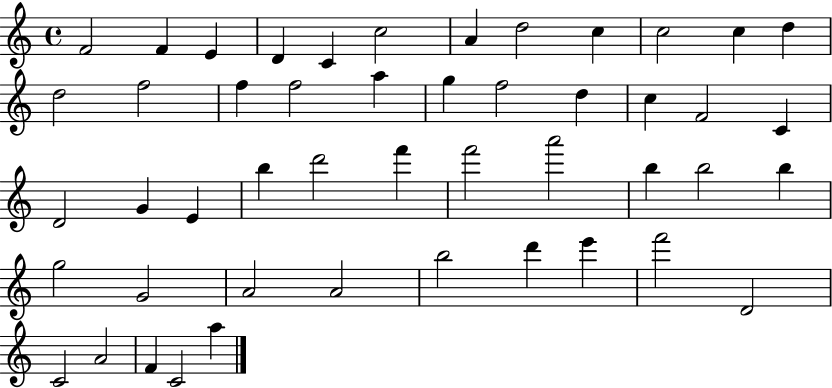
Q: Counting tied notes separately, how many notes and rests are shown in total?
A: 48